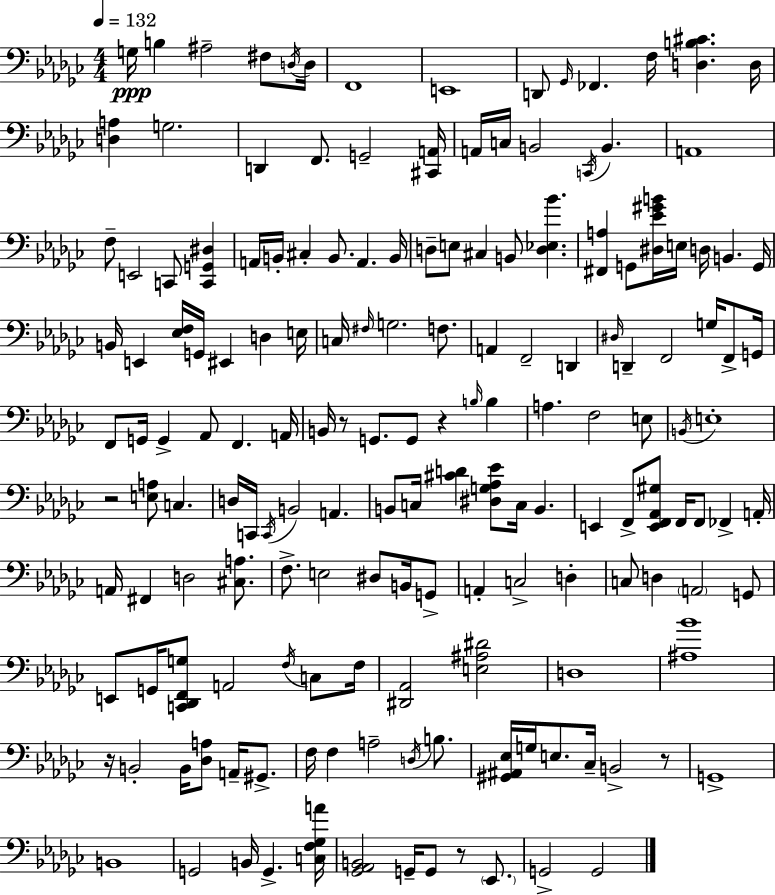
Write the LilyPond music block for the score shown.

{
  \clef bass
  \numericTimeSignature
  \time 4/4
  \key ees \minor
  \tempo 4 = 132
  g16\ppp b4 ais2-- fis8 \acciaccatura { d16 } d16 | f,1 | e,1 | d,8 \grace { ges,16 } fes,4. f16 <d b cis'>4. d16 | \break <d a>4 g2. | d,4 f,8. g,2-- <cis, a,>16 | a,16 c16 b,2 \acciaccatura { c,16 } b,4. | a,1 | \break f8-- e,2 c,8 <c, g, dis>4 | a,16 b,16-. cis4-. b,8. a,4. b,16 | d8-- e8 cis4 b,8 <d ees bes'>4. | <fis, a>4 g,8 <dis ees' gis' b'>16 e16 d16 b,4. g,16 | \break b,16 e,4 <ees f>16 g,16 eis,4 d4 e16 | c16 \grace { fis16 } g2. f8. | a,4 f,2-- d,4 | \grace { dis16 } d,4-- f,2 g16 f,8-> g,16 | \break f,8 g,16 g,4-> aes,8 f,4. a,16 | b,16 r8 g,8. g,8 r4 \grace { b16 } b4 | a4. f2 e8 | \acciaccatura { b,16 } e1-. | \break r2 <e a>8 c4. | d16 c,16 \acciaccatura { c,16 } b,2 a,4. | b,8 c16 <cis' d'>4 <dis g aes ees'>8 c16 b,4. | e,4 f,8-> <e, f, aes, gis>8 f,16 f,8 fes,4-> a,16-. | \break a,16 fis,4 d2 <cis a>8. | f8.-> e2 dis8 b,16 g,8-> | a,4-. c2-> d4-. | c8 d4 \parenthesize a,2 g,8 | \break e,8 g,16 <c, des, f, g>8 a,2 \acciaccatura { f16 } c8 f16 | <dis, aes,>2 <e ais dis'>2 | d1 | <ais bes'>1 | \break r16 b,2-. b,16 <des a>8 a,16-- gis,8.-> | f16 f4 a2-- \acciaccatura { d16 } b8. | <gis, ais, ees>16 g16 e8. ces16-- b,2-> r8 | g,1-> | \break b,1 | g,2 b,16 g,4.-> <c f ges a'>16 | <ges, aes, b,>2 g,16-- g,8 r8 \parenthesize ees,8. | g,2-> g,2 | \break \bar "|."
}